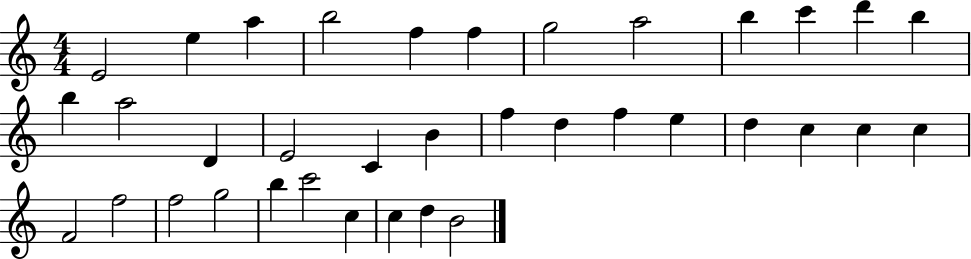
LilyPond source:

{
  \clef treble
  \numericTimeSignature
  \time 4/4
  \key c \major
  e'2 e''4 a''4 | b''2 f''4 f''4 | g''2 a''2 | b''4 c'''4 d'''4 b''4 | \break b''4 a''2 d'4 | e'2 c'4 b'4 | f''4 d''4 f''4 e''4 | d''4 c''4 c''4 c''4 | \break f'2 f''2 | f''2 g''2 | b''4 c'''2 c''4 | c''4 d''4 b'2 | \break \bar "|."
}